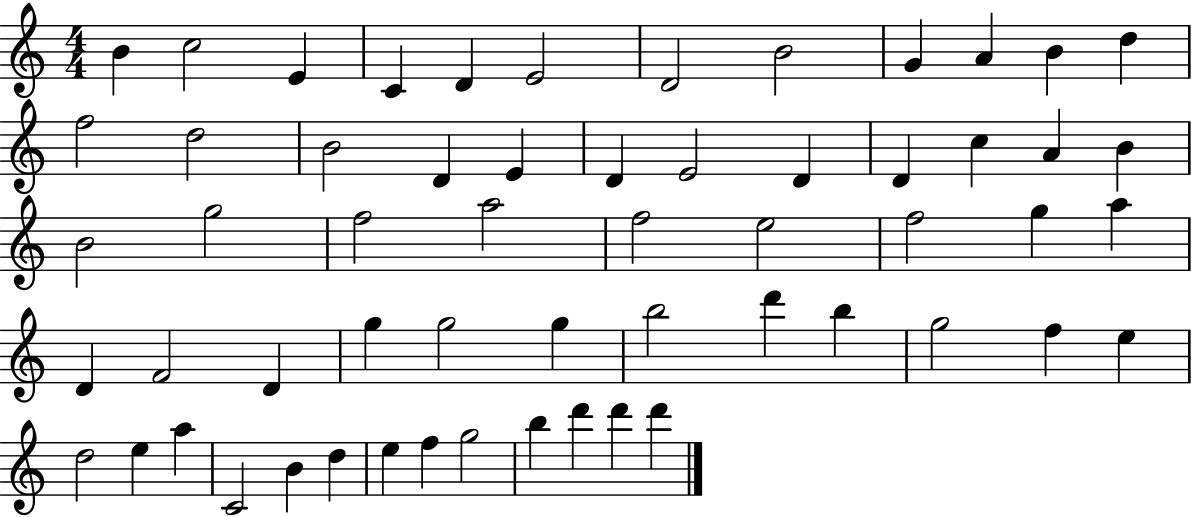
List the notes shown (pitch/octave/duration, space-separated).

B4/q C5/h E4/q C4/q D4/q E4/h D4/h B4/h G4/q A4/q B4/q D5/q F5/h D5/h B4/h D4/q E4/q D4/q E4/h D4/q D4/q C5/q A4/q B4/q B4/h G5/h F5/h A5/h F5/h E5/h F5/h G5/q A5/q D4/q F4/h D4/q G5/q G5/h G5/q B5/h D6/q B5/q G5/h F5/q E5/q D5/h E5/q A5/q C4/h B4/q D5/q E5/q F5/q G5/h B5/q D6/q D6/q D6/q